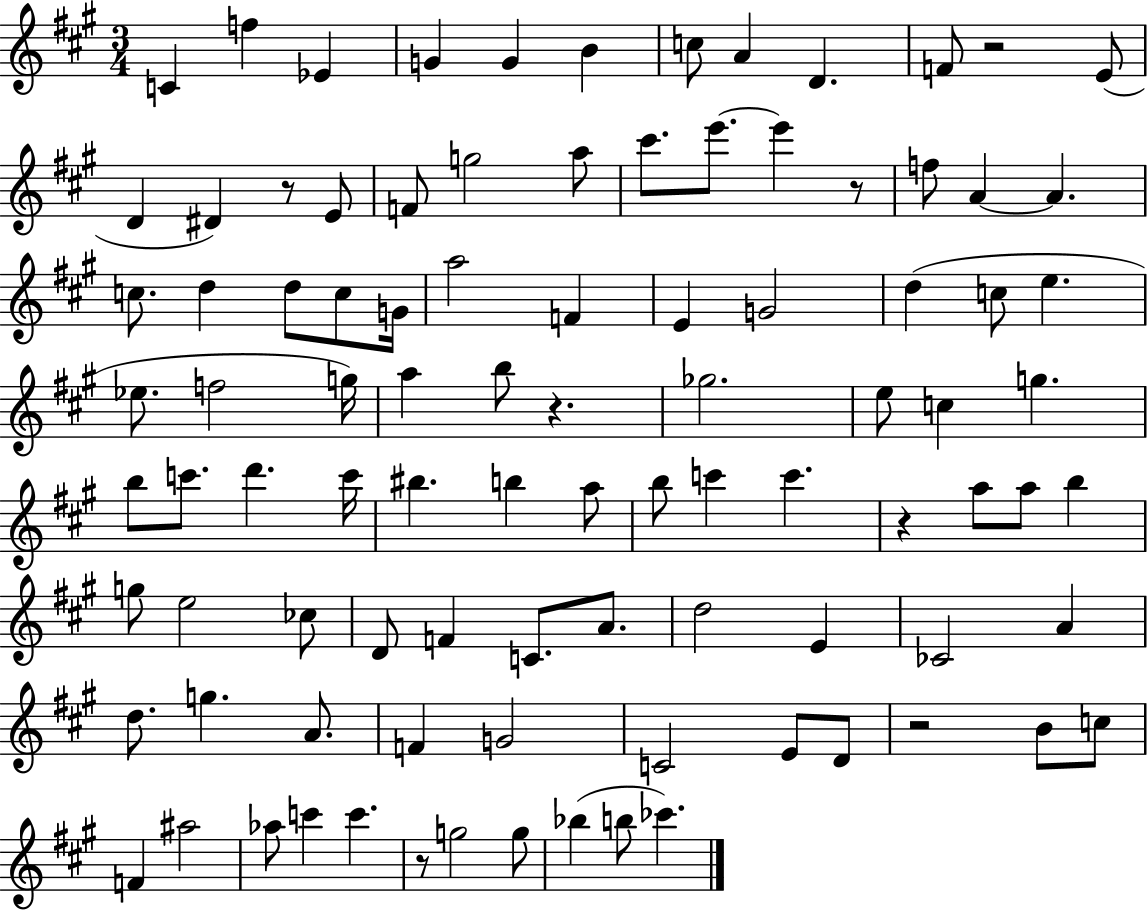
C4/q F5/q Eb4/q G4/q G4/q B4/q C5/e A4/q D4/q. F4/e R/h E4/e D4/q D#4/q R/e E4/e F4/e G5/h A5/e C#6/e. E6/e. E6/q R/e F5/e A4/q A4/q. C5/e. D5/q D5/e C5/e G4/s A5/h F4/q E4/q G4/h D5/q C5/e E5/q. Eb5/e. F5/h G5/s A5/q B5/e R/q. Gb5/h. E5/e C5/q G5/q. B5/e C6/e. D6/q. C6/s B#5/q. B5/q A5/e B5/e C6/q C6/q. R/q A5/e A5/e B5/q G5/e E5/h Cb5/e D4/e F4/q C4/e. A4/e. D5/h E4/q Cb4/h A4/q D5/e. G5/q. A4/e. F4/q G4/h C4/h E4/e D4/e R/h B4/e C5/e F4/q A#5/h Ab5/e C6/q C6/q. R/e G5/h G5/e Bb5/q B5/e Cb6/q.